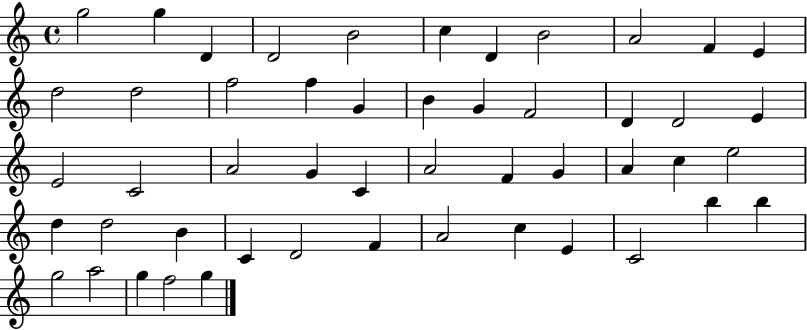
X:1
T:
M:C
L:1/8
K:C
g4 g2 D2 | D4 B4 | c2 D2 B4 | A4 F2 E2 |
d4 d4 | f4 f2 G2 | B2 G2 F4 | D2 D4 E2 |
E4 C4 | A4 G2 C2 | A4 F2 G2 | A2 c2 e4 |
d2 d4 B2 | C2 D4 F2 | A4 c2 E2 | C4 b2 b2 |
g4 a4 | g2 f4 g2 |]